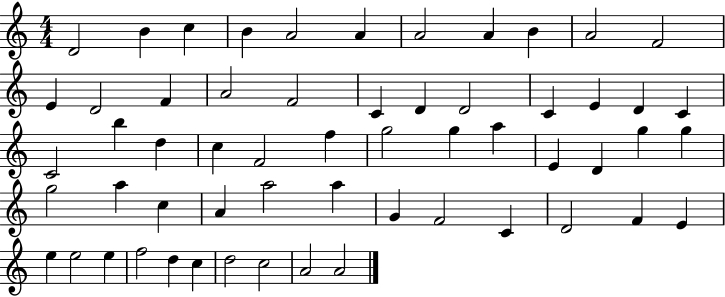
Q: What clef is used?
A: treble